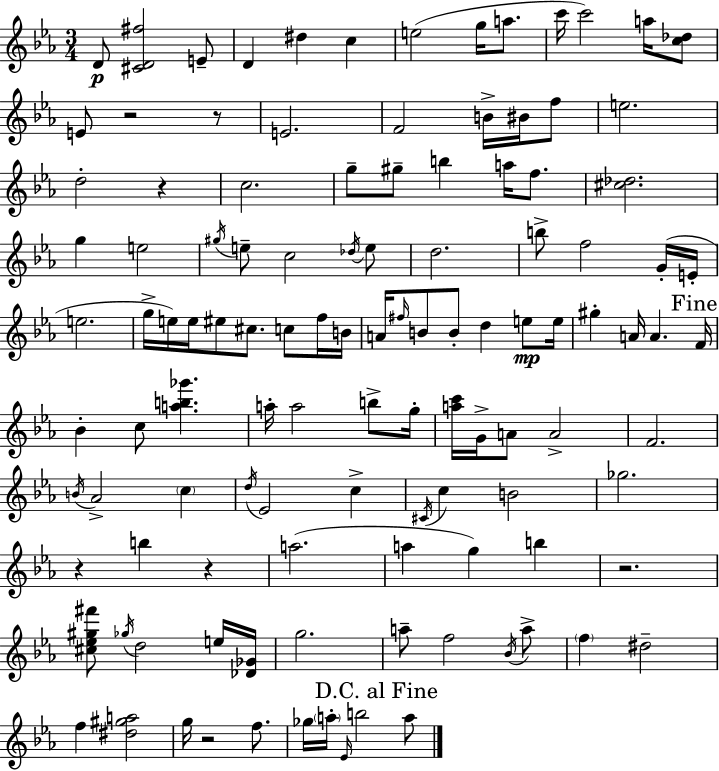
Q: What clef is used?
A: treble